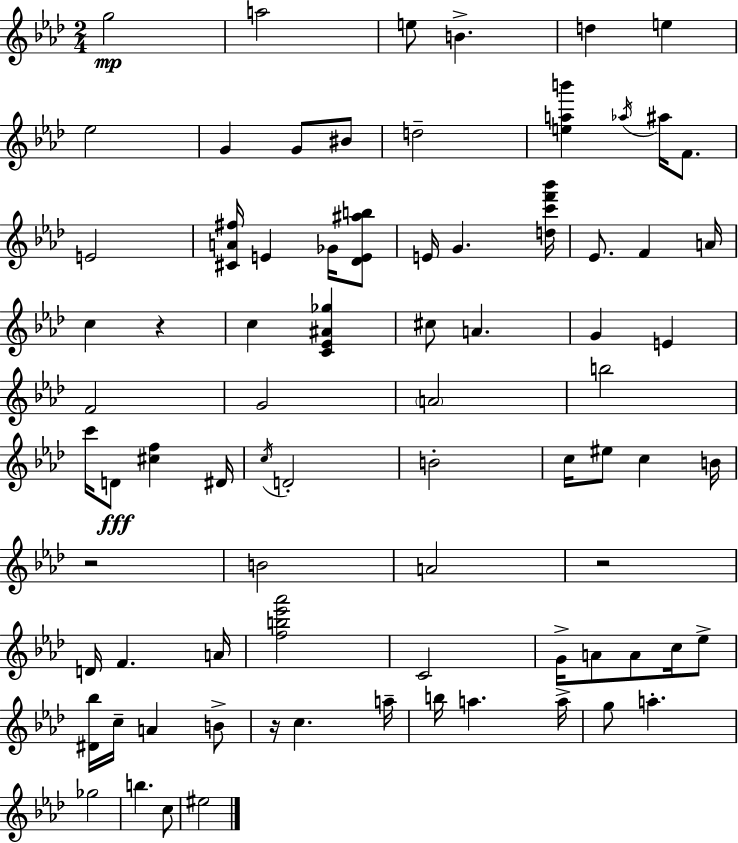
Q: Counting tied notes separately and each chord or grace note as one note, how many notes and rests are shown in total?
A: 79